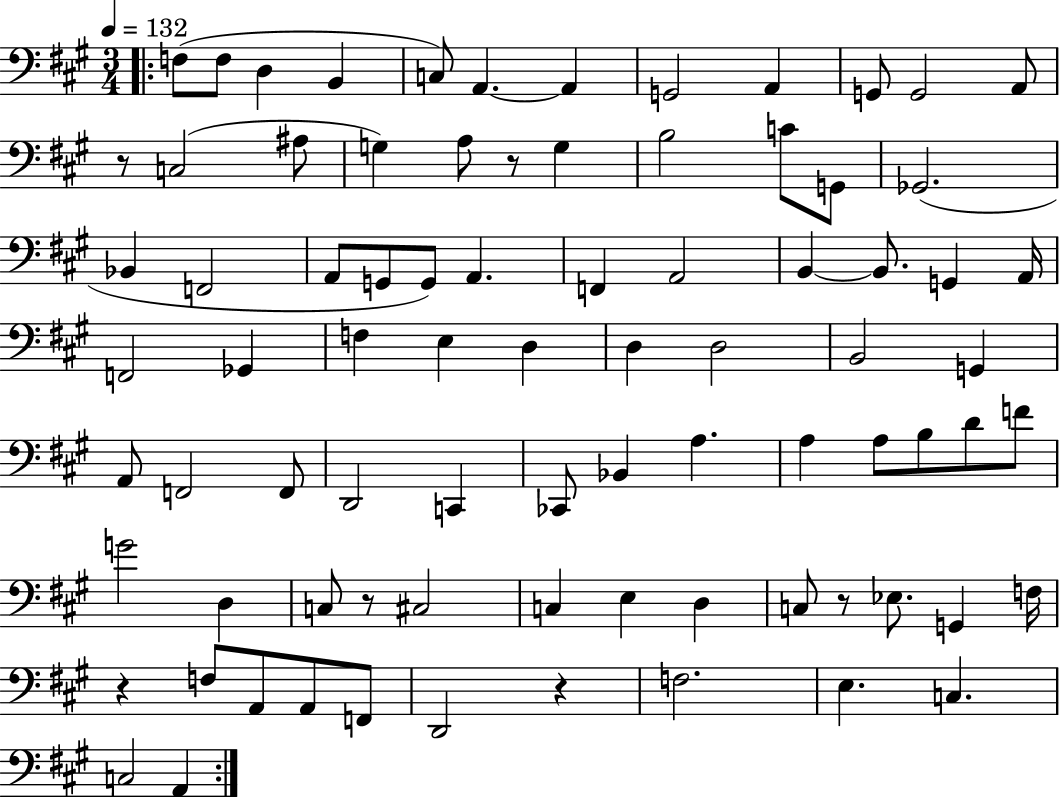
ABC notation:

X:1
T:
M:3/4
L:1/8
Q:1/4=132
K:A clef=bass
|: (=F, =F, D,2 B,,2 | =C,) A,,3- A,,2 | =G,,4 A,,2 | =G,, =G,,4 A,, |
z (=C,4 ^A, | =G,2) A, z =G,2 | B,4 =C =G,, | (_G,,6 |
_B,,2 =F,,4 | A,, =G,, =G,,) A,,3 | =F,,2 A,,4 | B,,2- B,,3/2 =G,,2 A,,/2 |
=F,,4 _G,,2 | =F,2 E,2 D,2 | D,2 D,4 | B,,4 =G,,2 |
A,, =F,,4 =F,, | D,,4 =C,,2 | _C,, _B,,2 A,3 | A,2 A, B, D =F |
=G4 D,2 | =C, z ^C,4 | =C,2 E,2 D,2 | =C, z _E,3/2 =G,,2 =F,/2 |
z2 =F, A,, A,, =F,, | D,,4 z2 | =F,6 | E,3 =C,3 |
=C,4 A,,2 :|